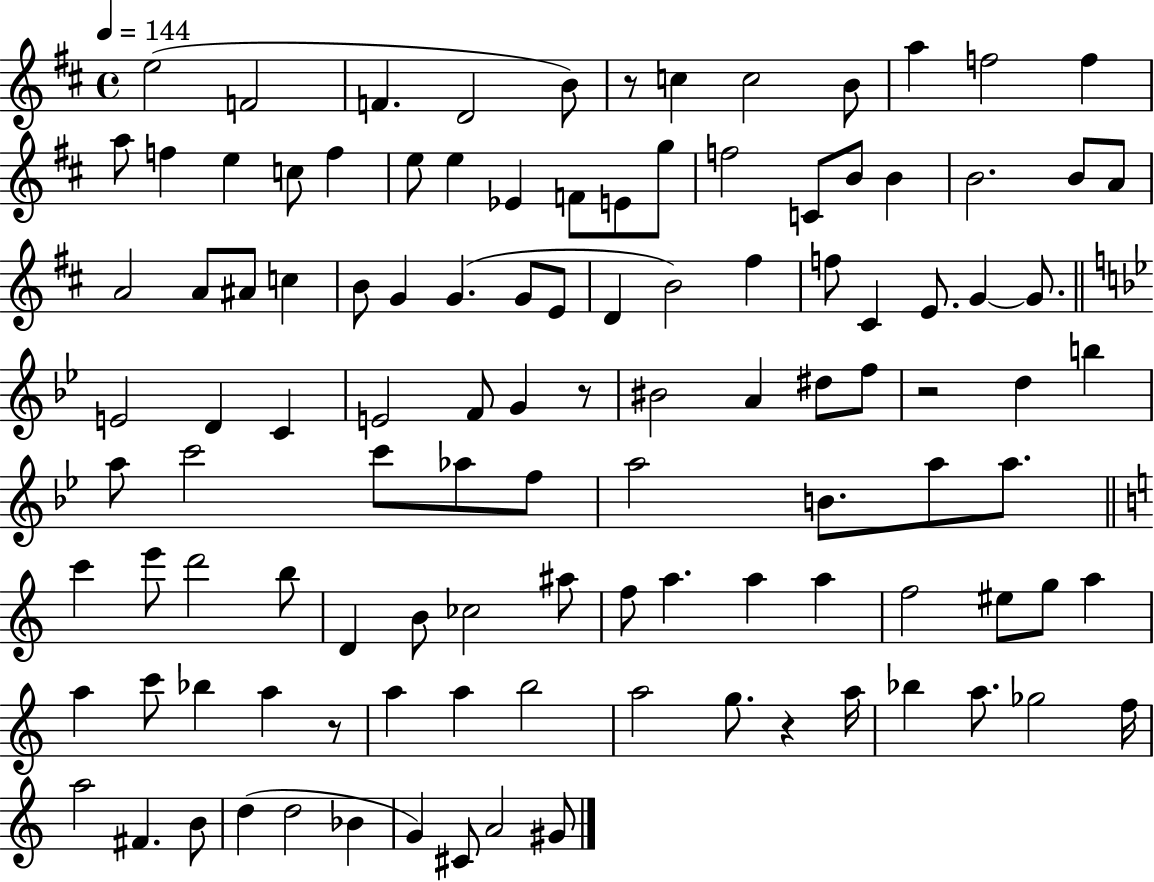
{
  \clef treble
  \time 4/4
  \defaultTimeSignature
  \key d \major
  \tempo 4 = 144
  e''2( f'2 | f'4. d'2 b'8) | r8 c''4 c''2 b'8 | a''4 f''2 f''4 | \break a''8 f''4 e''4 c''8 f''4 | e''8 e''4 ees'4 f'8 e'8 g''8 | f''2 c'8 b'8 b'4 | b'2. b'8 a'8 | \break a'2 a'8 ais'8 c''4 | b'8 g'4 g'4.( g'8 e'8 | d'4 b'2) fis''4 | f''8 cis'4 e'8. g'4~ g'8. | \break \bar "||" \break \key g \minor e'2 d'4 c'4 | e'2 f'8 g'4 r8 | bis'2 a'4 dis''8 f''8 | r2 d''4 b''4 | \break a''8 c'''2 c'''8 aes''8 f''8 | a''2 b'8. a''8 a''8. | \bar "||" \break \key c \major c'''4 e'''8 d'''2 b''8 | d'4 b'8 ces''2 ais''8 | f''8 a''4. a''4 a''4 | f''2 eis''8 g''8 a''4 | \break a''4 c'''8 bes''4 a''4 r8 | a''4 a''4 b''2 | a''2 g''8. r4 a''16 | bes''4 a''8. ges''2 f''16 | \break a''2 fis'4. b'8 | d''4( d''2 bes'4 | g'4) cis'8 a'2 gis'8 | \bar "|."
}